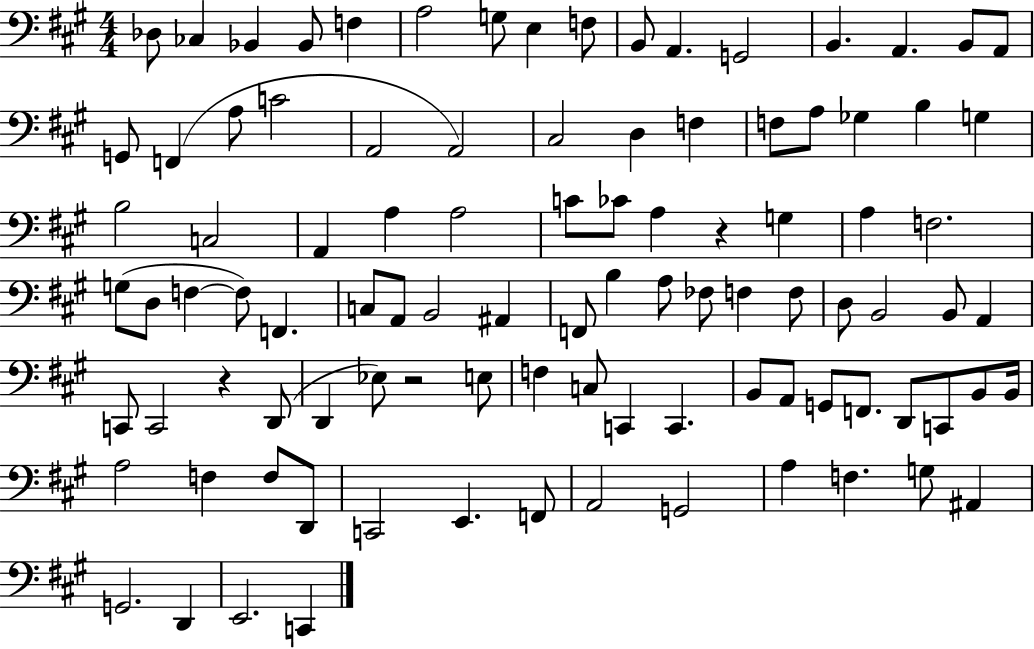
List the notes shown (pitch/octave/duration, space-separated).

Db3/e Cb3/q Bb2/q Bb2/e F3/q A3/h G3/e E3/q F3/e B2/e A2/q. G2/h B2/q. A2/q. B2/e A2/e G2/e F2/q A3/e C4/h A2/h A2/h C#3/h D3/q F3/q F3/e A3/e Gb3/q B3/q G3/q B3/h C3/h A2/q A3/q A3/h C4/e Cb4/e A3/q R/q G3/q A3/q F3/h. G3/e D3/e F3/q F3/e F2/q. C3/e A2/e B2/h A#2/q F2/e B3/q A3/e Fb3/e F3/q F3/e D3/e B2/h B2/e A2/q C2/e C2/h R/q D2/e D2/q Eb3/e R/h E3/e F3/q C3/e C2/q C2/q. B2/e A2/e G2/e F2/e. D2/e C2/e B2/e B2/s A3/h F3/q F3/e D2/e C2/h E2/q. F2/e A2/h G2/h A3/q F3/q. G3/e A#2/q G2/h. D2/q E2/h. C2/q